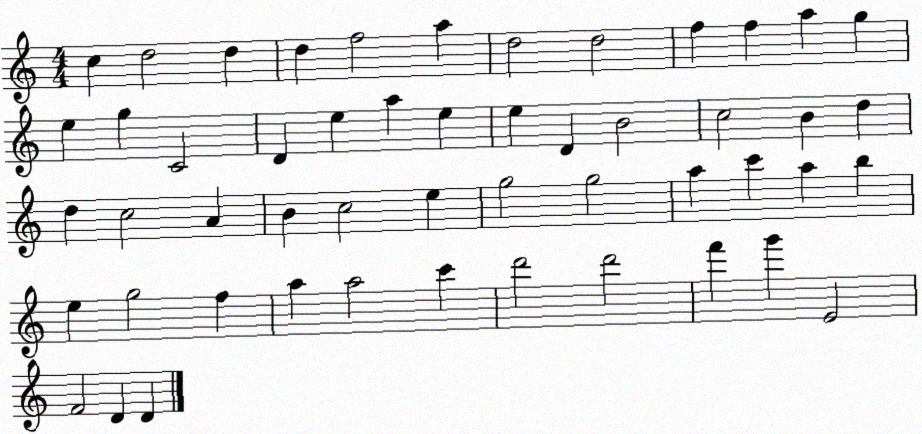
X:1
T:
M:4/4
L:1/8
K:C
c2 d4 d2 | d2 f4 a2 | d4 d4 | f2 f2 a2 g2 |
e2 g2 C4 | D2 e2 a2 e2 | e2 D2 B4 | c4 B2 d2 |
d2 c4 A2 | B2 c4 e2 | g4 g4 | a2 c'2 a2 b2 |
e2 g4 f2 | a2 a4 c'2 | d'4 d'4 | f'2 g'2 E4 |
F4 D2 D2 |]